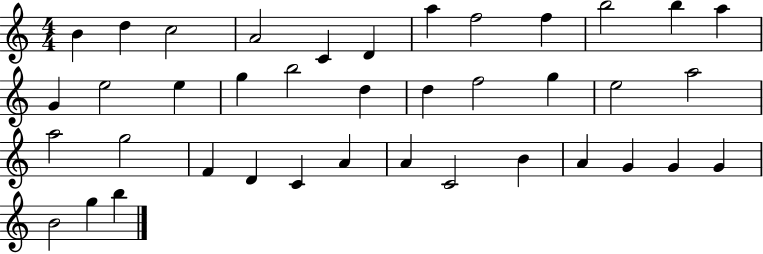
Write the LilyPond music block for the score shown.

{
  \clef treble
  \numericTimeSignature
  \time 4/4
  \key c \major
  b'4 d''4 c''2 | a'2 c'4 d'4 | a''4 f''2 f''4 | b''2 b''4 a''4 | \break g'4 e''2 e''4 | g''4 b''2 d''4 | d''4 f''2 g''4 | e''2 a''2 | \break a''2 g''2 | f'4 d'4 c'4 a'4 | a'4 c'2 b'4 | a'4 g'4 g'4 g'4 | \break b'2 g''4 b''4 | \bar "|."
}